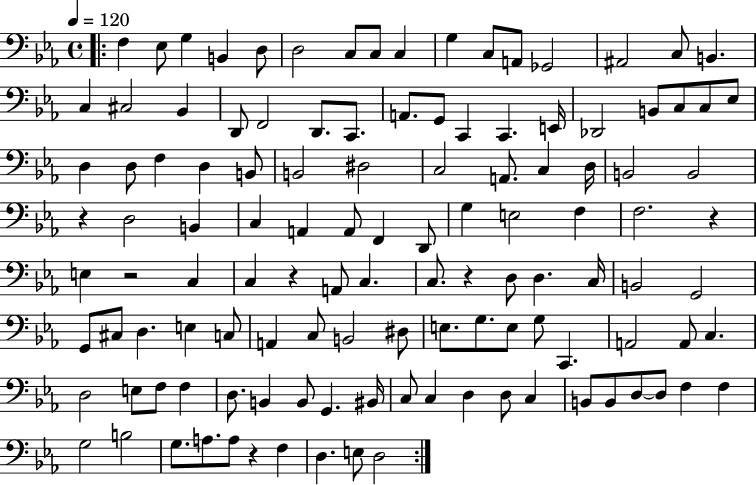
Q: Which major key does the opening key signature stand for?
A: Eb major